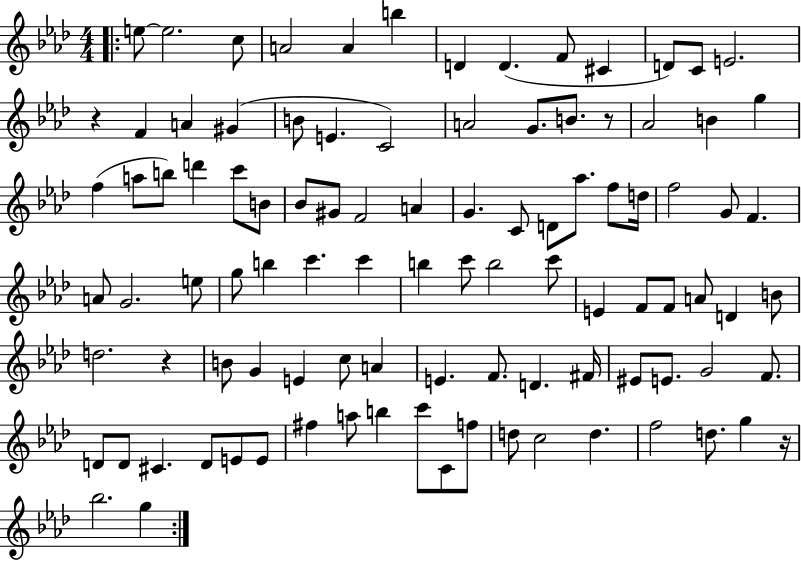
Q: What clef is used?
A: treble